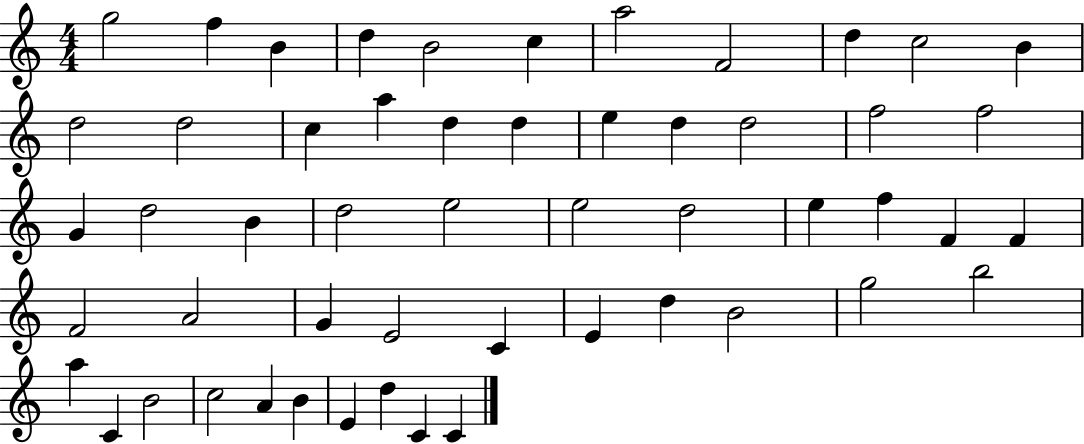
{
  \clef treble
  \numericTimeSignature
  \time 4/4
  \key c \major
  g''2 f''4 b'4 | d''4 b'2 c''4 | a''2 f'2 | d''4 c''2 b'4 | \break d''2 d''2 | c''4 a''4 d''4 d''4 | e''4 d''4 d''2 | f''2 f''2 | \break g'4 d''2 b'4 | d''2 e''2 | e''2 d''2 | e''4 f''4 f'4 f'4 | \break f'2 a'2 | g'4 e'2 c'4 | e'4 d''4 b'2 | g''2 b''2 | \break a''4 c'4 b'2 | c''2 a'4 b'4 | e'4 d''4 c'4 c'4 | \bar "|."
}